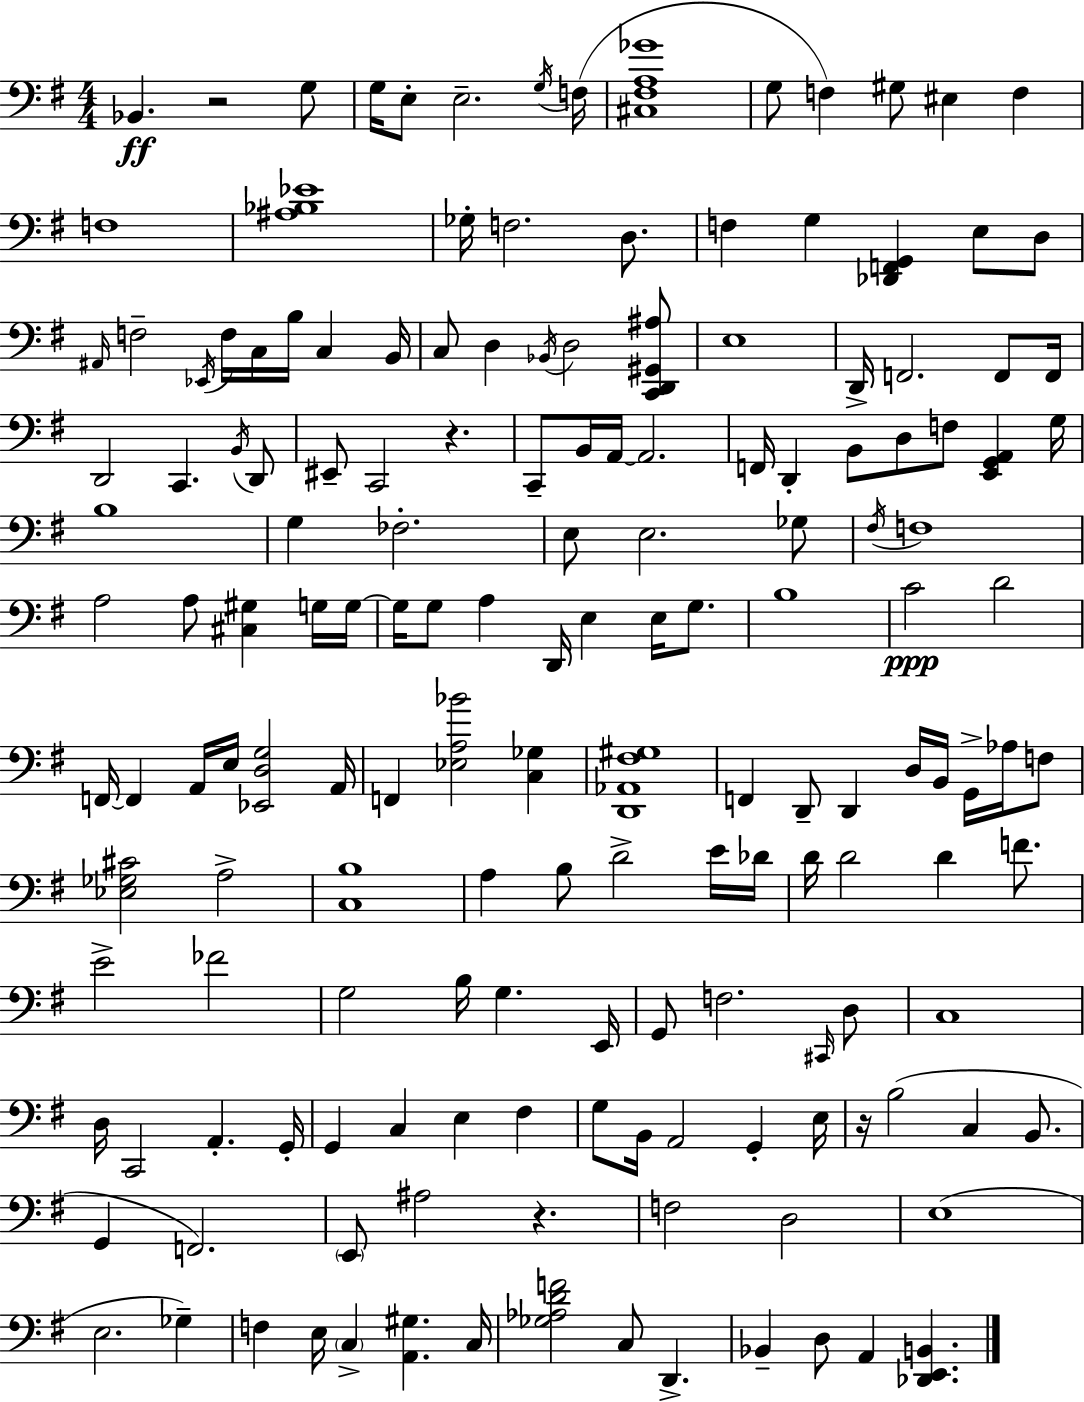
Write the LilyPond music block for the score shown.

{
  \clef bass
  \numericTimeSignature
  \time 4/4
  \key e \minor
  bes,4.\ff r2 g8 | g16 e8-. e2.-- \acciaccatura { g16 }( f16 | <cis fis a ges'>1 | g8 f4) gis8 eis4 f4 | \break f1 | <ais bes ees'>1 | ges16-. f2. d8. | f4 g4 <des, f, g,>4 e8 d8 | \break \grace { ais,16 } f2-- \acciaccatura { ees,16 } f16 c16 b16 c4 b,16 | c8 d4 \acciaccatura { bes,16 } d2 <c, d, gis, ais>8 | e1 | d,16-> f,2. f,8 f,16 | \break d,2 c,4. \acciaccatura { b,16 } d,8 | eis,8-- c,2 r4. | c,8-- b,16 a,16~ a,2. | f,16 d,4-. b,8 d8 f8 <e, g, a,>4 g16 | \break b1 | g4 fes2.-. | e8 e2. ges8 | \acciaccatura { fis16 } f1 | \break a2 a8 <cis gis>4 g16 g16~ | g16 g8 a4 d,16 e4 e16 g8. | b1 | c'2\ppp d'2 | \break f,16~ f,4 a,16 e16 <ees, d g>2 a,16 | f,4 <ees a bes'>2 <c ges>4 | <d, aes, fis gis>1 | f,4 d,8-- d,4 d16 b,16 g,16-> aes16 f8 | \break <ees ges cis'>2 a2-> | <c b>1 | a4 b8 d'2-> e'16 des'16 | d'16 d'2 d'4 f'8. | \break e'2-> fes'2 | g2 b16 g4. e,16 | g,8 f2. \grace { cis,16 } d8 | c1 | \break d16 c,2 a,4.-. g,16-. | g,4 c4 e4 fis4 | g8 b,16 a,2 g,4-. e16 | r16 b2( c4 b,8. | \break g,4 f,2.) | \parenthesize e,8 ais2 r4. | f2 d2 | e1( | \break e2. ges4--) | f4 e16 \parenthesize c4-> <a, gis>4. c16 | <ges aes d' f'>2 c8 d,4.-> | bes,4-- d8 a,4 <des, e, b,>4. | \break \bar "|."
}